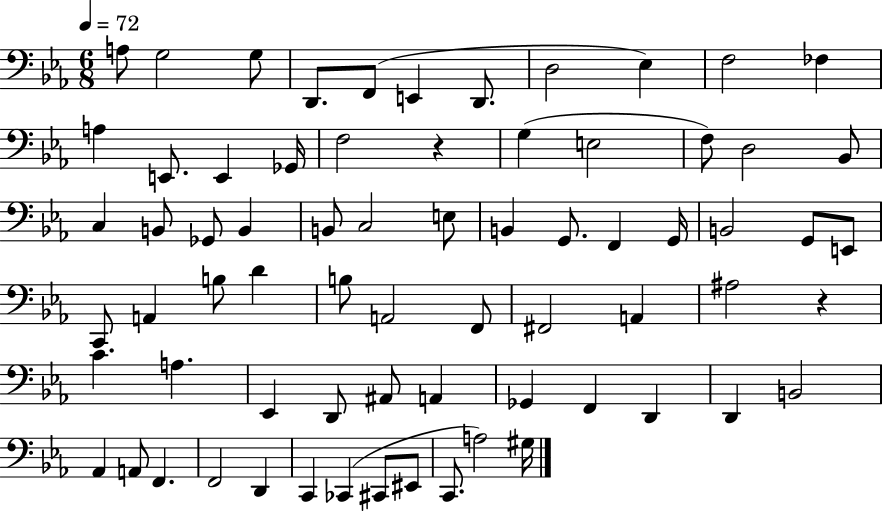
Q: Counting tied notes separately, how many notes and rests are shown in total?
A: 70